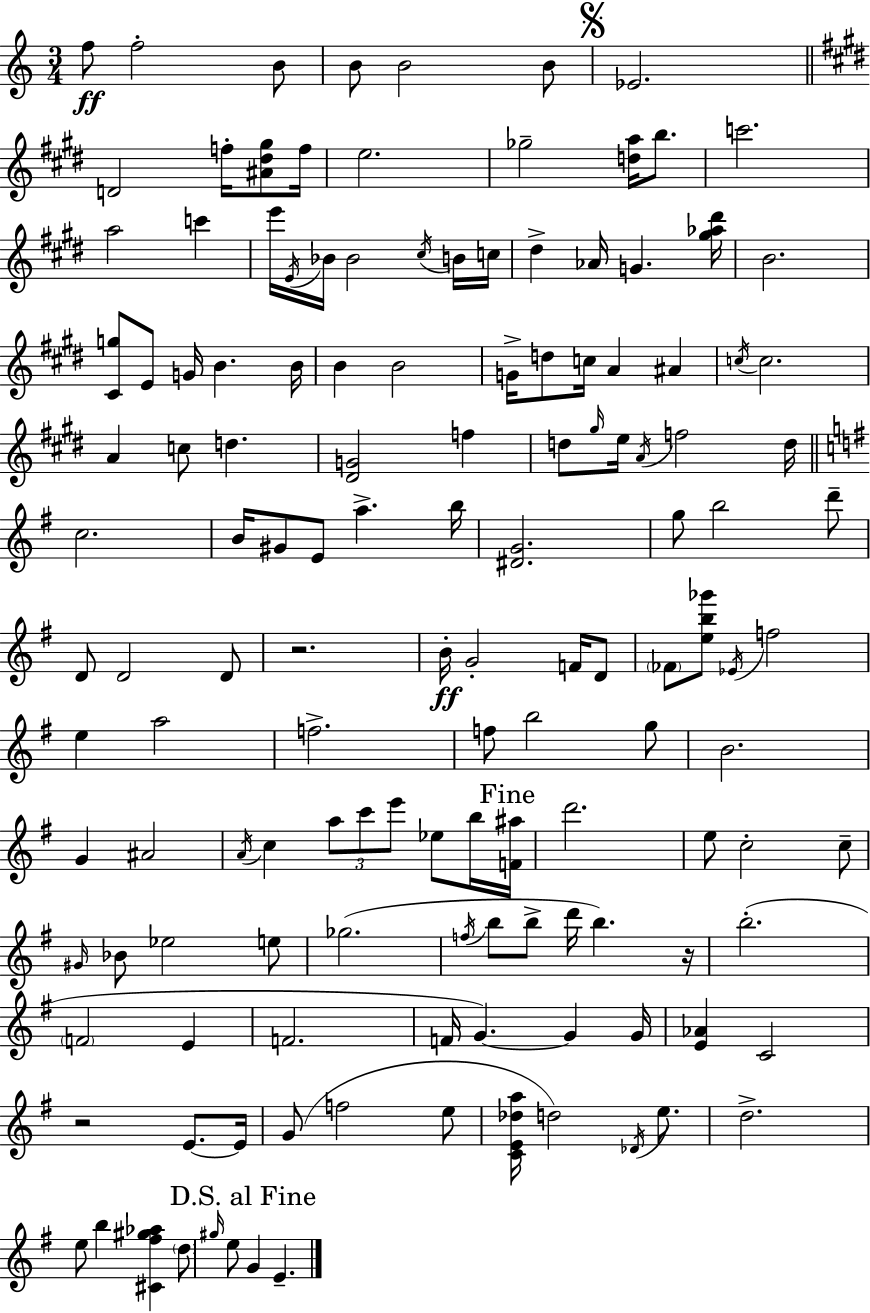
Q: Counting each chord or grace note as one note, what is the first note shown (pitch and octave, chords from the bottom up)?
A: F5